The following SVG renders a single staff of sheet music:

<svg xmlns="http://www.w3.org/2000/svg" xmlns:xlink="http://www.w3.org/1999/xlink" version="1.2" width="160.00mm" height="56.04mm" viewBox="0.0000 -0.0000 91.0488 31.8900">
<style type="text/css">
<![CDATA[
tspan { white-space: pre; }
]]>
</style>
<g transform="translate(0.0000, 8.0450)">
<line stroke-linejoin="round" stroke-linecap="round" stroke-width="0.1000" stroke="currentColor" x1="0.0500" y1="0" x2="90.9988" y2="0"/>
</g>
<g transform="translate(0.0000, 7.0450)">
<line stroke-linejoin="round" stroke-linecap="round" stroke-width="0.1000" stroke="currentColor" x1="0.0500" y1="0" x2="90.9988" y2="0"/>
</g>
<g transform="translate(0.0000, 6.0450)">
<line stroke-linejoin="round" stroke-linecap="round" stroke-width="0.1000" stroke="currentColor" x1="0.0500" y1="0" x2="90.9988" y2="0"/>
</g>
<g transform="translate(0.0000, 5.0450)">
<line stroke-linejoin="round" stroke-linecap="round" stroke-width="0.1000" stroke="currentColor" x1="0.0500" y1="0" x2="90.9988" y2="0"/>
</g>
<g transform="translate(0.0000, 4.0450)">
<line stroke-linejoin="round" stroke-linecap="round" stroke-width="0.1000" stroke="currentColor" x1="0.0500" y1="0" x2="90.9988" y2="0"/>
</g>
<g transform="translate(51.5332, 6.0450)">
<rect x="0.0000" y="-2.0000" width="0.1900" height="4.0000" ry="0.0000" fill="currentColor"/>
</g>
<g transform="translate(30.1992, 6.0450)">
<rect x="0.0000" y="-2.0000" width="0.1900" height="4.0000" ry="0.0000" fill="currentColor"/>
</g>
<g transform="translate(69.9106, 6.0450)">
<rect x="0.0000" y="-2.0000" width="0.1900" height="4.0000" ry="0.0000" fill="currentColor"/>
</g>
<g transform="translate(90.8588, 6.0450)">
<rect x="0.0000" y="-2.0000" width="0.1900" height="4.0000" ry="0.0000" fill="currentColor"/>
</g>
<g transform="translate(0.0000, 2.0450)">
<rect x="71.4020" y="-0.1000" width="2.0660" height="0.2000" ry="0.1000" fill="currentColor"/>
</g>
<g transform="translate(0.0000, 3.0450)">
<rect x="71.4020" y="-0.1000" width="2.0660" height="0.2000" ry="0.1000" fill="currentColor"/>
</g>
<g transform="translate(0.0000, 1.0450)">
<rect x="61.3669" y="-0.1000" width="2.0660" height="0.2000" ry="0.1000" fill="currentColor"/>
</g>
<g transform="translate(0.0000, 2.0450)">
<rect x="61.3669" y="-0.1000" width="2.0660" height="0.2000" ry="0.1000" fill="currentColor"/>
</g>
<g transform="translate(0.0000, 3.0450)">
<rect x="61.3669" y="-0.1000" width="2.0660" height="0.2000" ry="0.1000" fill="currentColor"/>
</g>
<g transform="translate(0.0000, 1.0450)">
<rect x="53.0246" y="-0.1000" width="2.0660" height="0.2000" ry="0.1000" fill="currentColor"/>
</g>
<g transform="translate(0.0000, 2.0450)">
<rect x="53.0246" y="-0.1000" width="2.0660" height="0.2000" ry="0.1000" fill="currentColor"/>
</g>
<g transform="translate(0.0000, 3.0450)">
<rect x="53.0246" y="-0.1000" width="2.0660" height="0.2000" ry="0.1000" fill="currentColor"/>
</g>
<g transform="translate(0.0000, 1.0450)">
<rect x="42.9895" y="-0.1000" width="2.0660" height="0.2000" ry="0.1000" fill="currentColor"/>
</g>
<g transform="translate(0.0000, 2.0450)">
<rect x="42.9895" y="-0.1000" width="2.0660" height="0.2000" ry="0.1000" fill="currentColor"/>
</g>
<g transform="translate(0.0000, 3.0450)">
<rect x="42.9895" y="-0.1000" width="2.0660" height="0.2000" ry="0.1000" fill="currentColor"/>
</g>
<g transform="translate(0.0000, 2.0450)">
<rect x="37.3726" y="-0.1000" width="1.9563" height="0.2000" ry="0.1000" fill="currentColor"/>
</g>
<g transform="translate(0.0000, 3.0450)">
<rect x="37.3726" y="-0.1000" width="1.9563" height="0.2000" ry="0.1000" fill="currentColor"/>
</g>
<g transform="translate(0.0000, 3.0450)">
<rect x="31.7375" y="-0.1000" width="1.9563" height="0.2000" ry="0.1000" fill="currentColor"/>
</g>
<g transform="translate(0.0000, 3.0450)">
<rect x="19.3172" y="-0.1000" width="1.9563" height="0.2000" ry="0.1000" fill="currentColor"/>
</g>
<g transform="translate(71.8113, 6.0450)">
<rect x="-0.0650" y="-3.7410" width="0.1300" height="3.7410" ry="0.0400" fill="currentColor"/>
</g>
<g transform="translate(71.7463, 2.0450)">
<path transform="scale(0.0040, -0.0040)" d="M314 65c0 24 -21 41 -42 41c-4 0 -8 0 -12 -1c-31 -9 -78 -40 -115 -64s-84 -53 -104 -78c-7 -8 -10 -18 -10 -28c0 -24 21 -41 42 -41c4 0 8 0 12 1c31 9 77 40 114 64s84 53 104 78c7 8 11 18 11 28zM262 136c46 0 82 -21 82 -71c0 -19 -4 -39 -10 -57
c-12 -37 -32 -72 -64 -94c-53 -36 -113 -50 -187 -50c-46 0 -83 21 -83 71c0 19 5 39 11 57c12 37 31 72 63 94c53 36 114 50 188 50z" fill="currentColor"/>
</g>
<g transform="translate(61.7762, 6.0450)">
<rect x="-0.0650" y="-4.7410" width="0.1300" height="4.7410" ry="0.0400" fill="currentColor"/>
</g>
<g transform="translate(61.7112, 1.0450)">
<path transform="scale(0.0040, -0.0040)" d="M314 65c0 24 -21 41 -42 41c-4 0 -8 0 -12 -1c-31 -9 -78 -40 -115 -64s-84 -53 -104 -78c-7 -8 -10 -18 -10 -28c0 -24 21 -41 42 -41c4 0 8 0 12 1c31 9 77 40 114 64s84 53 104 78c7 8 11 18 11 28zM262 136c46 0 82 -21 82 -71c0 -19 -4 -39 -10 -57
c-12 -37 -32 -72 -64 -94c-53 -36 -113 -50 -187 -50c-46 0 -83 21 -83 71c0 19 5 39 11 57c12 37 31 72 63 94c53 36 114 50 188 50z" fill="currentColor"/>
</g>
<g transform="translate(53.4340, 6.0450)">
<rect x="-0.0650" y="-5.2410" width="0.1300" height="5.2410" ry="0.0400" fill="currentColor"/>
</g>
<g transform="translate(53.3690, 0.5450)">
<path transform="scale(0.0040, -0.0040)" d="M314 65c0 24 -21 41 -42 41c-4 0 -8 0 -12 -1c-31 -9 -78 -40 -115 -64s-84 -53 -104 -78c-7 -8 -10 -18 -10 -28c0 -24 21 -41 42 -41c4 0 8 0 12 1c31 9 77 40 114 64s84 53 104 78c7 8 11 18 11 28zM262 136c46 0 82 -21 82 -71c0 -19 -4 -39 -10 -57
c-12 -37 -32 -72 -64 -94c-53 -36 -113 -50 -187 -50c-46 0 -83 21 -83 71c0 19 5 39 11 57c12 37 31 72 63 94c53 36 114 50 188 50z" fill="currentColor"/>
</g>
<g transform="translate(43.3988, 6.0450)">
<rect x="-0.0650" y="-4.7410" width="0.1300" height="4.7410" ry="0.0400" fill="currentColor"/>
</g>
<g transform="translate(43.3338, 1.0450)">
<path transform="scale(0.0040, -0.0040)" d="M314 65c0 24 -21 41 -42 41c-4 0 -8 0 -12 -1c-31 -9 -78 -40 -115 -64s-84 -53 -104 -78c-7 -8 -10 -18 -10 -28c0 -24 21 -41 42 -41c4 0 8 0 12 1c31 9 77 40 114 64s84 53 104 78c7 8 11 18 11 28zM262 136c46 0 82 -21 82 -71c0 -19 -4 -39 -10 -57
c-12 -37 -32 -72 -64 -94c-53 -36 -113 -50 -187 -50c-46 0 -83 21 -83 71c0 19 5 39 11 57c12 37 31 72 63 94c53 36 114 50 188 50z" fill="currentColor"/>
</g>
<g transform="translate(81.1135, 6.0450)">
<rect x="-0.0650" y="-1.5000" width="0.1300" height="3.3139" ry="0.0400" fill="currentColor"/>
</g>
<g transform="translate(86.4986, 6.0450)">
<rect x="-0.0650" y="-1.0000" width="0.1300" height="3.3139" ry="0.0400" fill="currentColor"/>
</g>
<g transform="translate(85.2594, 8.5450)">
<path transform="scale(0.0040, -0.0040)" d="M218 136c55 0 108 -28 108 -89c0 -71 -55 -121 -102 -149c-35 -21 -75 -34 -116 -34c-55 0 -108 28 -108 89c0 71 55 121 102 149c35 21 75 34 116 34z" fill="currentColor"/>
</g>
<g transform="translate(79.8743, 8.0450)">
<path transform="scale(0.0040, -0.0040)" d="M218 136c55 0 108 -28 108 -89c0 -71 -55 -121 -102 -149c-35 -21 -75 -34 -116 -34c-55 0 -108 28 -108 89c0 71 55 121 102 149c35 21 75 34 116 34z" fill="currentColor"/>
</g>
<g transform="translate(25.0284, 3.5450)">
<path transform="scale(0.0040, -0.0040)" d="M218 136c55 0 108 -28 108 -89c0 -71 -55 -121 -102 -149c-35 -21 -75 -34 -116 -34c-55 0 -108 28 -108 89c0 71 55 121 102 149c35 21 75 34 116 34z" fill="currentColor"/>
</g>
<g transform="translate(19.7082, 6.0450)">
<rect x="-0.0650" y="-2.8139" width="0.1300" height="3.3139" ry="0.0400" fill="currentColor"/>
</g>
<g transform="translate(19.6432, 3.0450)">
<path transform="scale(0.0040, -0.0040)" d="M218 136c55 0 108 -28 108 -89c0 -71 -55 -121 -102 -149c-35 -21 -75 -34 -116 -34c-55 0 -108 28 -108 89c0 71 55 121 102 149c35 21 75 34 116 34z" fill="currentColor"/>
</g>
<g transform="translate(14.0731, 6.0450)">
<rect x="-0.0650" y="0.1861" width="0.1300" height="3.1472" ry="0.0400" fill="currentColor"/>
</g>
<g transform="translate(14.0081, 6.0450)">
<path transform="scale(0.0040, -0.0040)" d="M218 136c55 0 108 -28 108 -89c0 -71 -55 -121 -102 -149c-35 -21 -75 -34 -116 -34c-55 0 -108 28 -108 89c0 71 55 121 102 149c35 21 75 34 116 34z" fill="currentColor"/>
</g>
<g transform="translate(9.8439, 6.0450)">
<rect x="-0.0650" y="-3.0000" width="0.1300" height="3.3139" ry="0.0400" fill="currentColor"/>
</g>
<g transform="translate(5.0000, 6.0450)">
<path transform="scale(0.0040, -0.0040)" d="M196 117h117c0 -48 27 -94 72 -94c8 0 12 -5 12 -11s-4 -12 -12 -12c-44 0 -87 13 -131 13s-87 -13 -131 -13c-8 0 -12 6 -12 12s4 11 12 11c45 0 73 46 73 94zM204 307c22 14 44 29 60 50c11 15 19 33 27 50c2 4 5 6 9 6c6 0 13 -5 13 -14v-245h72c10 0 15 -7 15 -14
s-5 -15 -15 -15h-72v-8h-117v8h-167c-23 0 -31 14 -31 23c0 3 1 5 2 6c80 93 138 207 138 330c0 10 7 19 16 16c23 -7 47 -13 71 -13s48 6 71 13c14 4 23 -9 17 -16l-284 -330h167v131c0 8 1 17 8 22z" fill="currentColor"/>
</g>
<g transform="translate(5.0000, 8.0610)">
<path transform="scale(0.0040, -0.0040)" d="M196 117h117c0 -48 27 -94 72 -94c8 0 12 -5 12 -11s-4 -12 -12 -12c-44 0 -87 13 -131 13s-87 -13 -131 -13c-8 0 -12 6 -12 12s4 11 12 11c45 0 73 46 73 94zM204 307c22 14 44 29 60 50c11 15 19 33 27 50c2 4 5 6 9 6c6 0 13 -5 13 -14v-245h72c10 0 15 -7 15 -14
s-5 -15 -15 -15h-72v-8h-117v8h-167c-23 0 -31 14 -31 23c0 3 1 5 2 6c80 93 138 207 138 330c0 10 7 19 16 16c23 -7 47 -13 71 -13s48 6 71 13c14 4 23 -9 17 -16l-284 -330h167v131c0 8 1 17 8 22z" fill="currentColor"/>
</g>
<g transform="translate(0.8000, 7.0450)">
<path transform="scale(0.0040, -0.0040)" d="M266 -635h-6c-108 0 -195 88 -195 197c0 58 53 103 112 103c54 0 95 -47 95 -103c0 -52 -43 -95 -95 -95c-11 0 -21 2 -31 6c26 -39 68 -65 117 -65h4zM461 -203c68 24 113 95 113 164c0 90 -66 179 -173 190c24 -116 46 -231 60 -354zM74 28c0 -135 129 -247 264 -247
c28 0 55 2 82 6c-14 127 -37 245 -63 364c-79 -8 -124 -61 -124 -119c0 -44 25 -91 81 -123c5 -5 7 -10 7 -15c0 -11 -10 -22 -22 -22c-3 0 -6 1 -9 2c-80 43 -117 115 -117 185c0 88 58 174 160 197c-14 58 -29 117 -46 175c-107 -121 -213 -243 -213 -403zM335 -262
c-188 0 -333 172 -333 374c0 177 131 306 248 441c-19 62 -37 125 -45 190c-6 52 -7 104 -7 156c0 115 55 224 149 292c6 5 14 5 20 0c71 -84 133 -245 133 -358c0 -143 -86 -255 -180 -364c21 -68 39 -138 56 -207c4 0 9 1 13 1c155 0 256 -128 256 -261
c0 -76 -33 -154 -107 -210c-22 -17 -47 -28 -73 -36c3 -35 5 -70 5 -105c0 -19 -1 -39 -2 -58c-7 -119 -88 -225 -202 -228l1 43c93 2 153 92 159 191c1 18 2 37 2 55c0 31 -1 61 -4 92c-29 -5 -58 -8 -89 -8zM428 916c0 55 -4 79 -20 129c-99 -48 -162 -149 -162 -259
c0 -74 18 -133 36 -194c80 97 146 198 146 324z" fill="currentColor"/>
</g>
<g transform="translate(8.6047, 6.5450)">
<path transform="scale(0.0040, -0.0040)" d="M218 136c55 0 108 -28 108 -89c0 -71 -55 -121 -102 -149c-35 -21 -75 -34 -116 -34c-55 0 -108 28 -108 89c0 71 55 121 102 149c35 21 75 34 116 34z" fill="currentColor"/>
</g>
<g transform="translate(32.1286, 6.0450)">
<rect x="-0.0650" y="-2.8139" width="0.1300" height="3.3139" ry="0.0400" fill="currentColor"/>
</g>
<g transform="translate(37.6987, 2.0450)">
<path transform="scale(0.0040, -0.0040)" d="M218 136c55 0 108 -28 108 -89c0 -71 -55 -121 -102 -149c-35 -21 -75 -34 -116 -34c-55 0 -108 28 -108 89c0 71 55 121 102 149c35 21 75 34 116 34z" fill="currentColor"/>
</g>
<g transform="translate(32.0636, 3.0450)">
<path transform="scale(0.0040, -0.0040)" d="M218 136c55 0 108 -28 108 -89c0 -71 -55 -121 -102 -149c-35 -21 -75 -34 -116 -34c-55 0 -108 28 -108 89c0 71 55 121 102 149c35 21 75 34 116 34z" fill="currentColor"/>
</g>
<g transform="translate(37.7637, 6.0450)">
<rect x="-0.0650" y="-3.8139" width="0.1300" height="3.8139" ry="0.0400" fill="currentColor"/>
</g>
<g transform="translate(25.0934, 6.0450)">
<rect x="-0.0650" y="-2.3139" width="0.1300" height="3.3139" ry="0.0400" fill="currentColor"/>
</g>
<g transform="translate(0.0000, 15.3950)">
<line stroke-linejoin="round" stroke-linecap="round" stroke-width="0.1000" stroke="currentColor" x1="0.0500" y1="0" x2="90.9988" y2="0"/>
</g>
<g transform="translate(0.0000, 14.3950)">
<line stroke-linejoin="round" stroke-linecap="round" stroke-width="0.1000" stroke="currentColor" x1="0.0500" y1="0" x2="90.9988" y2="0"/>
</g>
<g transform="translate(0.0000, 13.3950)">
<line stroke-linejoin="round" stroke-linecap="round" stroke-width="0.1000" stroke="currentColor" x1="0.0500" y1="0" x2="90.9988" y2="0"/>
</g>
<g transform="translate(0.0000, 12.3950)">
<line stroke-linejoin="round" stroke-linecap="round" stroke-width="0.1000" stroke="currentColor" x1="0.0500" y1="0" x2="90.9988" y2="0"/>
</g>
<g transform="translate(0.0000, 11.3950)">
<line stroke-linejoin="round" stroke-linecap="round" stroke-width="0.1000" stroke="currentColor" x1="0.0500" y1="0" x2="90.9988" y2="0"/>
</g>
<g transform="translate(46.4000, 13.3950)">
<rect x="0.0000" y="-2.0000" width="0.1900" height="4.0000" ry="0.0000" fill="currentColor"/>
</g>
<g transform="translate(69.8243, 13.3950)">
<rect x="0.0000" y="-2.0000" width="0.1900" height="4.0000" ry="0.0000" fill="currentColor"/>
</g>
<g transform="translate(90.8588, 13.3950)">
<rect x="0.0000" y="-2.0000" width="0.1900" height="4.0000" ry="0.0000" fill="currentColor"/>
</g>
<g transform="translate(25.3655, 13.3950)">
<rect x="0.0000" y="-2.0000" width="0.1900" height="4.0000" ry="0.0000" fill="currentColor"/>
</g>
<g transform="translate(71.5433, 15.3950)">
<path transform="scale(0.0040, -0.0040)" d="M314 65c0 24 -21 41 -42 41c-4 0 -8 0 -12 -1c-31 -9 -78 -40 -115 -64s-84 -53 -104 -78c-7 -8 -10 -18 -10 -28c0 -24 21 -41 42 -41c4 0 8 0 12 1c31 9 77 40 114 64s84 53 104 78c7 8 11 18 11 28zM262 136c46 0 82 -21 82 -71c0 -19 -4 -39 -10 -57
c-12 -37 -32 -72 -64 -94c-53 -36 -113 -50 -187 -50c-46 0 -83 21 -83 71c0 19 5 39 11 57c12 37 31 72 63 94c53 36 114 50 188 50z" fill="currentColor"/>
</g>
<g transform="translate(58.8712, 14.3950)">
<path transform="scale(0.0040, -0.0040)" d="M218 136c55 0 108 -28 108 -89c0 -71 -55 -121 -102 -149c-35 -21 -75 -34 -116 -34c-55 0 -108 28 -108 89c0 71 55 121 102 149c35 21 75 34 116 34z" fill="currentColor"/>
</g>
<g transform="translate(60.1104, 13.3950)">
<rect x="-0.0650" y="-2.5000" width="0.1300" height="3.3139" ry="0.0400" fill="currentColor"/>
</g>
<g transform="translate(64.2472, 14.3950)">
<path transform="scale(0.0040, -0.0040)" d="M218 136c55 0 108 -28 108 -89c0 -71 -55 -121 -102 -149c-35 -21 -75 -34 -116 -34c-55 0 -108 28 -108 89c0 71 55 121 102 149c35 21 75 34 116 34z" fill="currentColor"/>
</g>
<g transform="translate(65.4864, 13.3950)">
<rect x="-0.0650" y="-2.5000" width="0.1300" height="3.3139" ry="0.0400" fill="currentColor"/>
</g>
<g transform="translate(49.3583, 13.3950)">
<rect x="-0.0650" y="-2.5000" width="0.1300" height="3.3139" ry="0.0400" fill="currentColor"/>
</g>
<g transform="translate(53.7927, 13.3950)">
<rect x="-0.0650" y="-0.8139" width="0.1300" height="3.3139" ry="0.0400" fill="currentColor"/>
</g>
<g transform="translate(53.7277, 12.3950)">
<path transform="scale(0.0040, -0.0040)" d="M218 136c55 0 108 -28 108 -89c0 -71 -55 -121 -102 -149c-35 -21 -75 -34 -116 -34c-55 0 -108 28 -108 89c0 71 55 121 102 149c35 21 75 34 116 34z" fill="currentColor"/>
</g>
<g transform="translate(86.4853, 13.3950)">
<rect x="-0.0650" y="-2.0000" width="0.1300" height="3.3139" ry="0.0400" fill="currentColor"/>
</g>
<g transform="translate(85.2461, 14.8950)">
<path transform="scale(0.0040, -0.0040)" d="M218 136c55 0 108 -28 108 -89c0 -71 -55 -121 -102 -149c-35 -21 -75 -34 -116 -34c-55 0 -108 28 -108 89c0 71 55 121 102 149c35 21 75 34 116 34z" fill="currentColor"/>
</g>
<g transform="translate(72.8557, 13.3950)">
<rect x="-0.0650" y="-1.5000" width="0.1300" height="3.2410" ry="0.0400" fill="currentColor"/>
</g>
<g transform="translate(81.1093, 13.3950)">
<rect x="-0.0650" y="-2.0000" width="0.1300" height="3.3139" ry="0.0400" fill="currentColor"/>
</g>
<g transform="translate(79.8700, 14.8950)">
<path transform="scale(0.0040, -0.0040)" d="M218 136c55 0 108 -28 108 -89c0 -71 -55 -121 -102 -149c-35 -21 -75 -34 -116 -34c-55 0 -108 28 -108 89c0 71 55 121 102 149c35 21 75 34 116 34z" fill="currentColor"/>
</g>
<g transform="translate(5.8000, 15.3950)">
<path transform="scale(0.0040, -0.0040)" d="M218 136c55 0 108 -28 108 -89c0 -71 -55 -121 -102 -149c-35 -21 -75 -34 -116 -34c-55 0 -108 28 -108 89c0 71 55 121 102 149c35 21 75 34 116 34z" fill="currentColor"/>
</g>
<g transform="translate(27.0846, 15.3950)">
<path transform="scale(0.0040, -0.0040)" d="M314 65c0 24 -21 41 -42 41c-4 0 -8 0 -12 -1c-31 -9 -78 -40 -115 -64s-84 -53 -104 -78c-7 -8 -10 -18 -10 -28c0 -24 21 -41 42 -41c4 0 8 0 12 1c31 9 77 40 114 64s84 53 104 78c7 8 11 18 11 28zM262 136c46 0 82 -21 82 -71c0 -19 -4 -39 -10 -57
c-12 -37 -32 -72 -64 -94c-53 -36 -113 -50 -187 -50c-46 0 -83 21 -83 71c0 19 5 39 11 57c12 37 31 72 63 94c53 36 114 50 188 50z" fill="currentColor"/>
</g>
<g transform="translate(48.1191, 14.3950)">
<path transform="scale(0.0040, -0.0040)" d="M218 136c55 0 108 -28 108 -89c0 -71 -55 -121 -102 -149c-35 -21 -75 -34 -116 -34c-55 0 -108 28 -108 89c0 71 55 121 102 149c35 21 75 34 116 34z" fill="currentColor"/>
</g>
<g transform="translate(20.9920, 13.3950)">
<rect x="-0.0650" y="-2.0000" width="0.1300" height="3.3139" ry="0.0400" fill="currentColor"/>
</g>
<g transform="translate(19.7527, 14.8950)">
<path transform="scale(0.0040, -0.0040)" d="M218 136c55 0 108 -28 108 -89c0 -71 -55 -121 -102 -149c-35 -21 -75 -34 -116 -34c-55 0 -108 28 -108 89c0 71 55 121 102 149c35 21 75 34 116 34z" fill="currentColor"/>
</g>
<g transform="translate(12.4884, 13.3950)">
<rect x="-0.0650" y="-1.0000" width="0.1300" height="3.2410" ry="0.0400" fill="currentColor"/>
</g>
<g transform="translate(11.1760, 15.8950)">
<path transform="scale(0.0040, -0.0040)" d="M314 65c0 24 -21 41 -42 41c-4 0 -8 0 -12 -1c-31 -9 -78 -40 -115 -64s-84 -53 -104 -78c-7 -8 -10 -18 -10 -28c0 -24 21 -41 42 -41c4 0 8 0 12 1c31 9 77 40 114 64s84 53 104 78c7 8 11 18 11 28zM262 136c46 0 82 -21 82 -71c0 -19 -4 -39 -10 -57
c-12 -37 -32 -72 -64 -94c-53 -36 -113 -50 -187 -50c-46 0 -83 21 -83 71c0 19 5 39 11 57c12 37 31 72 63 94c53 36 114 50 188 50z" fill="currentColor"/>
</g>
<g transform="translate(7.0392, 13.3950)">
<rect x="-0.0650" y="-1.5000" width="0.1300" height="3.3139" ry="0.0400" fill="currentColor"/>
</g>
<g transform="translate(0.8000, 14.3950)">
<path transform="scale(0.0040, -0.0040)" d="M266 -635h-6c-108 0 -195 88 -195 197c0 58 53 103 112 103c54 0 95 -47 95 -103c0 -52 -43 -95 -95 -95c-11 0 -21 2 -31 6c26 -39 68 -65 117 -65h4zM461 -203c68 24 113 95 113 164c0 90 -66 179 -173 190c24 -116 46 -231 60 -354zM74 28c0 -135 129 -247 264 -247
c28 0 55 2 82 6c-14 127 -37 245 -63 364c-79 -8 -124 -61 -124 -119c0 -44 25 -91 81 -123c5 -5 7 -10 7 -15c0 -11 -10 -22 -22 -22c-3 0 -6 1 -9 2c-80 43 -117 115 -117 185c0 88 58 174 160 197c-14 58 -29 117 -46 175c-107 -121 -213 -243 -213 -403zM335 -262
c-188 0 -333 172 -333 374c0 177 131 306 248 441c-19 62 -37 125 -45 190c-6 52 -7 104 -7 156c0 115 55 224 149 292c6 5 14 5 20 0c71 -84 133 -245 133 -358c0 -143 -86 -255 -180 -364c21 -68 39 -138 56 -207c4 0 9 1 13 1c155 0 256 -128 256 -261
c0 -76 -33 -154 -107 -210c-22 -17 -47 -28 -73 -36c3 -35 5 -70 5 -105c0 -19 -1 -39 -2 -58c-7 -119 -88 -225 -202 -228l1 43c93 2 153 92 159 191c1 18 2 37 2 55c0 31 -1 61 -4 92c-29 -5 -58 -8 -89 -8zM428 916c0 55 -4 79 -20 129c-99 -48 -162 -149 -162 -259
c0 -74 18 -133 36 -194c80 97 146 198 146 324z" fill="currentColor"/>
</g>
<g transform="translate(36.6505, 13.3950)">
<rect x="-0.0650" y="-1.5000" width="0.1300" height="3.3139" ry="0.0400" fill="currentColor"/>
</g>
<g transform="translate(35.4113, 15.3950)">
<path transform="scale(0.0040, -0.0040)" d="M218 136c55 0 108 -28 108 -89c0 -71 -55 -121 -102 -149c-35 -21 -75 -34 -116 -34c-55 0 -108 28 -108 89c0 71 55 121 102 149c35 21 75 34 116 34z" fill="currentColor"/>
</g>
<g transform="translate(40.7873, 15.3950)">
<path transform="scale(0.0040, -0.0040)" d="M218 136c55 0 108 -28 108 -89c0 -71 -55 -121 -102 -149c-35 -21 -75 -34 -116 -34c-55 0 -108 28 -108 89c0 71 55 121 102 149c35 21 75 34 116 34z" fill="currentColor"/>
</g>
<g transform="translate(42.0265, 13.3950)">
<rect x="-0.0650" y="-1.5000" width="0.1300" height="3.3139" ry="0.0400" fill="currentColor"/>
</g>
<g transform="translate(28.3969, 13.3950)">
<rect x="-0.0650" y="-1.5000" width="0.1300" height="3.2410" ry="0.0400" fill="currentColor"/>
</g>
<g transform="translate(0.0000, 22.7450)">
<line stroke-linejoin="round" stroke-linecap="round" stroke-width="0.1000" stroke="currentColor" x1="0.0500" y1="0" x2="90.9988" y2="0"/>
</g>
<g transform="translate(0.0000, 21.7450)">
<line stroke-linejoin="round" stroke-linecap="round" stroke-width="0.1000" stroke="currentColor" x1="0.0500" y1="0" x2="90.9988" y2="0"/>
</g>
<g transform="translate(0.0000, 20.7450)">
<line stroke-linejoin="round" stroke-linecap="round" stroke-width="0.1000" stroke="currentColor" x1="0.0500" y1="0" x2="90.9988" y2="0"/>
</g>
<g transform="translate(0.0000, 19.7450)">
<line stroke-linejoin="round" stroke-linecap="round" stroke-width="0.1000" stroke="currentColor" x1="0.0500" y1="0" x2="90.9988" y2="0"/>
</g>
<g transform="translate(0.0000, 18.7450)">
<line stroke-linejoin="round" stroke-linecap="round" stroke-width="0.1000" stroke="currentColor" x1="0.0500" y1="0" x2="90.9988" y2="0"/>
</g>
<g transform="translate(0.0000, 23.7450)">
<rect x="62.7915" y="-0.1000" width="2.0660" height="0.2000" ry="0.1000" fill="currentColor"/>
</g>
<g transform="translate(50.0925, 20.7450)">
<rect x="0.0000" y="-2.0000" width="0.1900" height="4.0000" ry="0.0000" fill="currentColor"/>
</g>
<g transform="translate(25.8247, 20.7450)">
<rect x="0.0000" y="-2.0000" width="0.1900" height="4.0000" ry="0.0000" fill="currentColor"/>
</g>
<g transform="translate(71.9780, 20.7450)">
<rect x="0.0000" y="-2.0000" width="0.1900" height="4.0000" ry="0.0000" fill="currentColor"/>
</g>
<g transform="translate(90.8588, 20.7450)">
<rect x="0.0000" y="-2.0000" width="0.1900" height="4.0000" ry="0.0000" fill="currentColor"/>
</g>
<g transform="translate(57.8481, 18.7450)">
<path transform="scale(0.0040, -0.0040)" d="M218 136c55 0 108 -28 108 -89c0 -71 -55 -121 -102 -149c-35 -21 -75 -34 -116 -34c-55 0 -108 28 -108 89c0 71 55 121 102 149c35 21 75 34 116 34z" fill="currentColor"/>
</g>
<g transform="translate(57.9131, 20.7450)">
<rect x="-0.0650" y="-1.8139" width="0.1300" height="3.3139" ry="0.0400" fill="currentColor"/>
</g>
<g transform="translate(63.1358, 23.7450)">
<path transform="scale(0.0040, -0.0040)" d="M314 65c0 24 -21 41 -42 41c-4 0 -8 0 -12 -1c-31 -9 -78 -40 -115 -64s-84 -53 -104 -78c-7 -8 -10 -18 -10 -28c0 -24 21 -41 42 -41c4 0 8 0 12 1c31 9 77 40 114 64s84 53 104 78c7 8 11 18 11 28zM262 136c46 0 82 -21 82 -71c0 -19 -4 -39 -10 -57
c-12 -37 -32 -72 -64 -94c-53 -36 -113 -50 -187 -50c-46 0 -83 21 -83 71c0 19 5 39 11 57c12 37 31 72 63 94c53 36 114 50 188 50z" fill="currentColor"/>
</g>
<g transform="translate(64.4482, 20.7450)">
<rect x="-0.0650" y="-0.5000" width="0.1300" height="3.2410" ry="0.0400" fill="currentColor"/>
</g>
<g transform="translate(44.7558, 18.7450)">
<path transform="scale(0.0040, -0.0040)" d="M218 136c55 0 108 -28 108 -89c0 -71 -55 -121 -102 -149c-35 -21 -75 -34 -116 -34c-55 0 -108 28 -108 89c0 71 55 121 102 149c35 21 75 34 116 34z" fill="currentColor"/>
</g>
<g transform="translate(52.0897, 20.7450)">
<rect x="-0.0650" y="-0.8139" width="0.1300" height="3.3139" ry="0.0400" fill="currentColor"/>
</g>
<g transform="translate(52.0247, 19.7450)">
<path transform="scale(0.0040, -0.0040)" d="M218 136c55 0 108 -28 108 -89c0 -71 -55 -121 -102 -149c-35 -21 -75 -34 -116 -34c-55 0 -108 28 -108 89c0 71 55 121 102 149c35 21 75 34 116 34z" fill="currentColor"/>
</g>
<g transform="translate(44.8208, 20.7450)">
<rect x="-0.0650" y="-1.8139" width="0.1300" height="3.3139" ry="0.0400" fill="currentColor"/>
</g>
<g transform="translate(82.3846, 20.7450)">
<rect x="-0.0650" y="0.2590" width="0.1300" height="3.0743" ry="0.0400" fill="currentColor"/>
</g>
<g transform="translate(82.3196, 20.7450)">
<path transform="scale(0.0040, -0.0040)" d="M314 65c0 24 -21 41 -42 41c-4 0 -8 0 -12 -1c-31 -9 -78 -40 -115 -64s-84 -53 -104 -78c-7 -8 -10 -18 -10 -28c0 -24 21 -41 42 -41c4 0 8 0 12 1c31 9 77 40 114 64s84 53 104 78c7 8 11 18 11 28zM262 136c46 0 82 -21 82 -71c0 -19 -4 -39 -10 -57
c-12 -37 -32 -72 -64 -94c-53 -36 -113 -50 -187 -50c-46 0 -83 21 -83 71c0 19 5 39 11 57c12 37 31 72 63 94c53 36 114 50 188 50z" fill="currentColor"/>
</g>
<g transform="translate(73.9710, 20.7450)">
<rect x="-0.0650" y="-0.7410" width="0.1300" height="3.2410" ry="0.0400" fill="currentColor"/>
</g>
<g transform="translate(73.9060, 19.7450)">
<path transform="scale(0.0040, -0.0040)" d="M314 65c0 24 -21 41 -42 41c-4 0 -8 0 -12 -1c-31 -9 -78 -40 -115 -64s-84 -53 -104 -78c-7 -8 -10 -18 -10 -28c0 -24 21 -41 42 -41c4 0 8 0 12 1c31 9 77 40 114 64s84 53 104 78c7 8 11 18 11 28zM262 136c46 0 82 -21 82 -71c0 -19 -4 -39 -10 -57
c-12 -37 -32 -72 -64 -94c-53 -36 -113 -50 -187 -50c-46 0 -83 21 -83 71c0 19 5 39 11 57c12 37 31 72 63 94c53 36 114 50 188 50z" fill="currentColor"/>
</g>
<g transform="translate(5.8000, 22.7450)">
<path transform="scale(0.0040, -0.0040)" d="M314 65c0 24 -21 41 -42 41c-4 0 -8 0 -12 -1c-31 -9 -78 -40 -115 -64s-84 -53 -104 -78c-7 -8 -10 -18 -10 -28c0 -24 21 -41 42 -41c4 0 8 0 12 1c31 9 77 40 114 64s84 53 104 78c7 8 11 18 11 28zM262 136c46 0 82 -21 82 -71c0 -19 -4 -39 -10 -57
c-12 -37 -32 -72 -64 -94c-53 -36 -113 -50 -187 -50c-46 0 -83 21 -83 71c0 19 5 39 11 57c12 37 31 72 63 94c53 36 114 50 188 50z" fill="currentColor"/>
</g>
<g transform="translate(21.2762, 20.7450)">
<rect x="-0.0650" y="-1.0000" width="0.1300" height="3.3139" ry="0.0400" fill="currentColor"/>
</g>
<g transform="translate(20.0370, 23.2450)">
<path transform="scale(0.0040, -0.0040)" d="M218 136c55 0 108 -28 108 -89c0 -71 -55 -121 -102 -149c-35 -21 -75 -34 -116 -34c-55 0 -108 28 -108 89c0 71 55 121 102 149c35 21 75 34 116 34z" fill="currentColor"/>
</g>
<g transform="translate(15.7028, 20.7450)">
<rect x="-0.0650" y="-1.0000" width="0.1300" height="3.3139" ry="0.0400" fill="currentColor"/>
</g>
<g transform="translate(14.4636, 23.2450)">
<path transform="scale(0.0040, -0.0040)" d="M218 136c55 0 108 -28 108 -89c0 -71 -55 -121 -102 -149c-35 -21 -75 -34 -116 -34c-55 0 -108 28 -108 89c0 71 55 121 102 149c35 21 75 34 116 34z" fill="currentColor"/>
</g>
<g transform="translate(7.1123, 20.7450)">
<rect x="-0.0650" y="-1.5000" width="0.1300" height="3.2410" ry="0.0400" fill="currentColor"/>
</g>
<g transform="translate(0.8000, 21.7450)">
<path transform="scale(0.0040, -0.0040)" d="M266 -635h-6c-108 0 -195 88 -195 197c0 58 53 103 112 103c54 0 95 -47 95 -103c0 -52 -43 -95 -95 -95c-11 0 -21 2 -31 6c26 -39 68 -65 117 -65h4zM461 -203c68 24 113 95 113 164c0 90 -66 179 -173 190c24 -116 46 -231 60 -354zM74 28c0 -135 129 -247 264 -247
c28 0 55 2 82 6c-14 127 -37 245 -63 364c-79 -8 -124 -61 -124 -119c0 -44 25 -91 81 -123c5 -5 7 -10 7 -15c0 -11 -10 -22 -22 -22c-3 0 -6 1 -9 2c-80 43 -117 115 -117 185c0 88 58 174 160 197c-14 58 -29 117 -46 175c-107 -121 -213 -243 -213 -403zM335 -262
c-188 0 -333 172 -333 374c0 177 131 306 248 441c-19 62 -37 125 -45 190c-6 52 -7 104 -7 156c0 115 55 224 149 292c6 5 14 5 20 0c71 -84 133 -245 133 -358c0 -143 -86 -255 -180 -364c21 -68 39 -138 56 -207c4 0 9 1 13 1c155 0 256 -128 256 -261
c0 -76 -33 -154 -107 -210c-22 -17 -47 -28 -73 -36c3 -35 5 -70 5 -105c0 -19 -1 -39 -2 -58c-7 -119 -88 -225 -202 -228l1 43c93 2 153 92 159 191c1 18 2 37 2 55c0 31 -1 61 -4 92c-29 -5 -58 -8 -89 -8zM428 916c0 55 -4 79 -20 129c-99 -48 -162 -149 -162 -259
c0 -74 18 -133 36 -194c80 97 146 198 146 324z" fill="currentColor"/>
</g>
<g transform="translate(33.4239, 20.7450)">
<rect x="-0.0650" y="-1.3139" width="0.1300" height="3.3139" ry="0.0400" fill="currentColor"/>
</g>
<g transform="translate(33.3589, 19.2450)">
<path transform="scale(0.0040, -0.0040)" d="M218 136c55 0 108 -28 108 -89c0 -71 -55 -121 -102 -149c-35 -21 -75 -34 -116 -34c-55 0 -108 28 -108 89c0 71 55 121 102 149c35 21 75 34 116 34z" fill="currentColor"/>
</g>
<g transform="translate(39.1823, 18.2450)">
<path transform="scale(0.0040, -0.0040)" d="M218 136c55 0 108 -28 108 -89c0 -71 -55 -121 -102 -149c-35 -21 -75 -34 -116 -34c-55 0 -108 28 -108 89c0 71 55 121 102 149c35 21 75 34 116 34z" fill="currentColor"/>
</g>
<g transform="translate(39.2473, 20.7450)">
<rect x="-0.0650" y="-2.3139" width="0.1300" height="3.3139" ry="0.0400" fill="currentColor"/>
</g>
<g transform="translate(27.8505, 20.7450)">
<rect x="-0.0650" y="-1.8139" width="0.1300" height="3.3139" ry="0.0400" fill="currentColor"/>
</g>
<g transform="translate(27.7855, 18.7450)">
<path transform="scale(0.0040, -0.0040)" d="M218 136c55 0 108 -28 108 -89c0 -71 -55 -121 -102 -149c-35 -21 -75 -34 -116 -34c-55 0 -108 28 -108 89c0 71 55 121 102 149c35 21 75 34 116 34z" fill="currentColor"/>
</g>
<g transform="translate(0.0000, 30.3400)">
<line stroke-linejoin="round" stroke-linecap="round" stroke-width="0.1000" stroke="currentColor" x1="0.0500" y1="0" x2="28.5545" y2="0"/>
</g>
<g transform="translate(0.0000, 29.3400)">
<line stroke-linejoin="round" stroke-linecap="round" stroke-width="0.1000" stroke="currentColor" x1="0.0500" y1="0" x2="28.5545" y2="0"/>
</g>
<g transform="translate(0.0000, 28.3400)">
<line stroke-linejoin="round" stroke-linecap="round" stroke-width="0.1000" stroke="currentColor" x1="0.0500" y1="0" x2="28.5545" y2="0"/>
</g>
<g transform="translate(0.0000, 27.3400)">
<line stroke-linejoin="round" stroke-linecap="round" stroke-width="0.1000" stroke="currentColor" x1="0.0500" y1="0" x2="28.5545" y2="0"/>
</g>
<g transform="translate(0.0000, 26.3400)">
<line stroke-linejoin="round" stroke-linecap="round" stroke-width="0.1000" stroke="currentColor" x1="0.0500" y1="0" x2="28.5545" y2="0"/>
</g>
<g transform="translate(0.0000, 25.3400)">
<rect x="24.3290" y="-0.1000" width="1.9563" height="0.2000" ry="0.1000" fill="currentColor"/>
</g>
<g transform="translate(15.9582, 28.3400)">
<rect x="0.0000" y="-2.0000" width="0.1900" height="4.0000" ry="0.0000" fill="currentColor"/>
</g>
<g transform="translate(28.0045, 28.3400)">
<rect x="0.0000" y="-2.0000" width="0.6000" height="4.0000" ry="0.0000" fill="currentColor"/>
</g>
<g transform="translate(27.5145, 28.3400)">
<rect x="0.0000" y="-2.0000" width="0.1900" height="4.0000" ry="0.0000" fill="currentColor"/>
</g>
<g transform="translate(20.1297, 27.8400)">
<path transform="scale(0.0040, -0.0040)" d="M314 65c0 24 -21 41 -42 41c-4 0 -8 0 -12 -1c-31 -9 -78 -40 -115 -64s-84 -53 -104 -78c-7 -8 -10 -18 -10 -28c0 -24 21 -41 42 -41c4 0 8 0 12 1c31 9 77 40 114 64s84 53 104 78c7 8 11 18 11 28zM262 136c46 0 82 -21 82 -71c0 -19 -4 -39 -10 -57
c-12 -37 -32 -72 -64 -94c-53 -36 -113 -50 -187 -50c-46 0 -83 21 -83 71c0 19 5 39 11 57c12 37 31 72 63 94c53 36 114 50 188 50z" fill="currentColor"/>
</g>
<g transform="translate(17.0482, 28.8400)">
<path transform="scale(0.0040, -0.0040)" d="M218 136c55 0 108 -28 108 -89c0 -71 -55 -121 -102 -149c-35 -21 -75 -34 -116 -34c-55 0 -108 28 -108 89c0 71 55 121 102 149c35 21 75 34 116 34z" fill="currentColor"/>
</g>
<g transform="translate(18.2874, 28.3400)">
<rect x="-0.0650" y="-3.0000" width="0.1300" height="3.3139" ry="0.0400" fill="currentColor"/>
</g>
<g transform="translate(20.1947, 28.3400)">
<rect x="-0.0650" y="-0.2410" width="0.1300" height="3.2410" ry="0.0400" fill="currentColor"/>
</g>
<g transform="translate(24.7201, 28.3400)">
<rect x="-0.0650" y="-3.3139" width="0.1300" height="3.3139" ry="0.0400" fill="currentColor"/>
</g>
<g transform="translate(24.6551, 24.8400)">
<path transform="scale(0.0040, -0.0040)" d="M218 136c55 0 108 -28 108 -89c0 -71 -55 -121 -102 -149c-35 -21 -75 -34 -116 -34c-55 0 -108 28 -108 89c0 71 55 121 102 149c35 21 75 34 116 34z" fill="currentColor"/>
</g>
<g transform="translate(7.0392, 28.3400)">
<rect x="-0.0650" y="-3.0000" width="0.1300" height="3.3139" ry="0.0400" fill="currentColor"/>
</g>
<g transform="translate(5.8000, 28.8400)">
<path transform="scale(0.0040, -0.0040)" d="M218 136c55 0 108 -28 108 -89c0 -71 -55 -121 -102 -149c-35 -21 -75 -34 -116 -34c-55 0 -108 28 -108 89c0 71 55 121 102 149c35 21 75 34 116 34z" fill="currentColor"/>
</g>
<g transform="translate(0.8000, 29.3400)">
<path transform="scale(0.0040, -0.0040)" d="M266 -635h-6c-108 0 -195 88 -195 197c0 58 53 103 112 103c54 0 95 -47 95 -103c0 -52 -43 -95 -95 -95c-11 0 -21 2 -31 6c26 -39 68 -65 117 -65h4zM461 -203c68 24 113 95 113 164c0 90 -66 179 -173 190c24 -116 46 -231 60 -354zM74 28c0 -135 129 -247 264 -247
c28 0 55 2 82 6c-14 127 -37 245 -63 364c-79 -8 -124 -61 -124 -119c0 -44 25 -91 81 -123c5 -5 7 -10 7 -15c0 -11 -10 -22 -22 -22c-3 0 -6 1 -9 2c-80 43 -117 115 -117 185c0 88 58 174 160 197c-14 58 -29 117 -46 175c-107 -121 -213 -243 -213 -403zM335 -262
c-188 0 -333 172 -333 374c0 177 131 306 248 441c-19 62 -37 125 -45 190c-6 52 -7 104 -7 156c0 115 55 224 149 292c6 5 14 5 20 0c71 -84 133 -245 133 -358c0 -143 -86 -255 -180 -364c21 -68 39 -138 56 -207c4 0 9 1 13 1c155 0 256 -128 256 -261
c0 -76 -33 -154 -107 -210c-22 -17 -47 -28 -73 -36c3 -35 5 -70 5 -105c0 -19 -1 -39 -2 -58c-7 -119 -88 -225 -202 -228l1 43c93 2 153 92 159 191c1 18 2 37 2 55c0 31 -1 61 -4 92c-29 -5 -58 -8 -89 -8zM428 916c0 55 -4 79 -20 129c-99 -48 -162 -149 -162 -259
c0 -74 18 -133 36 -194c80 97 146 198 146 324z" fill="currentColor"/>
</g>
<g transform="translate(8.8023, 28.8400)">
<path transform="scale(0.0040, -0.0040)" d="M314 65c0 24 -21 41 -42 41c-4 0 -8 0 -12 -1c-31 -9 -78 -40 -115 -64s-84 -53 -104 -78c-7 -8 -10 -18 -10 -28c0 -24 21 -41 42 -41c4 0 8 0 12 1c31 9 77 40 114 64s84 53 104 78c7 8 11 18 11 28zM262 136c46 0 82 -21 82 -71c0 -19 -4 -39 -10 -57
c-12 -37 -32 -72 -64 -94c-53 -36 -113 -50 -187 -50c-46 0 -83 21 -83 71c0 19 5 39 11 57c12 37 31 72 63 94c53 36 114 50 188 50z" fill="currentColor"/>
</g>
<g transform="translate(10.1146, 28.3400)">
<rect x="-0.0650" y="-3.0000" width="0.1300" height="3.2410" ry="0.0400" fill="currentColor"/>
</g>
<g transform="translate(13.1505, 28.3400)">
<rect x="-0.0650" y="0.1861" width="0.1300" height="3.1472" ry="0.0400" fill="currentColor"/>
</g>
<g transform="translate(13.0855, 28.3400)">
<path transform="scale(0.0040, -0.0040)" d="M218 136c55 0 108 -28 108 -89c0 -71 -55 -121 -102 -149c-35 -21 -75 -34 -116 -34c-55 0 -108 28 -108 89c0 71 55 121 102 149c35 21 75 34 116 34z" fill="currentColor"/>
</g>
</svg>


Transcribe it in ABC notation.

X:1
T:
M:4/4
L:1/8
K:C
A2 B2 a2 g2 | a2 c'2 e'4 | f'4 e'4 | c'4 E2 D2 |
E2 D4 F2 | E4 E2 E2 | G2 d2 G2 G2 | E4 F2 F2 |
E4 D2 D2 | f2 e2 g2 f2 | d2 f2 C4 | d4 B4 |
A2 A4 B2 | A2 c4 b2 |]